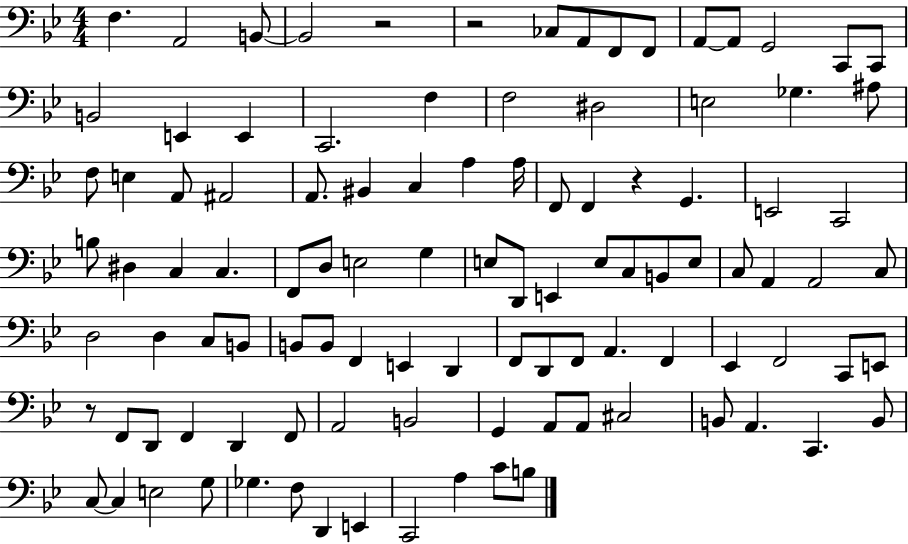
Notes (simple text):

F3/q. A2/h B2/e B2/h R/h R/h Cb3/e A2/e F2/e F2/e A2/e A2/e G2/h C2/e C2/e B2/h E2/q E2/q C2/h. F3/q F3/h D#3/h E3/h Gb3/q. A#3/e F3/e E3/q A2/e A#2/h A2/e. B#2/q C3/q A3/q A3/s F2/e F2/q R/q G2/q. E2/h C2/h B3/e D#3/q C3/q C3/q. F2/e D3/e E3/h G3/q E3/e D2/e E2/q E3/e C3/e B2/e E3/e C3/e A2/q A2/h C3/e D3/h D3/q C3/e B2/e B2/e B2/e F2/q E2/q D2/q F2/e D2/e F2/e A2/q. F2/q Eb2/q F2/h C2/e E2/e R/e F2/e D2/e F2/q D2/q F2/e A2/h B2/h G2/q A2/e A2/e C#3/h B2/e A2/q. C2/q. B2/e C3/e C3/q E3/h G3/e Gb3/q. F3/e D2/q E2/q C2/h A3/q C4/e B3/e